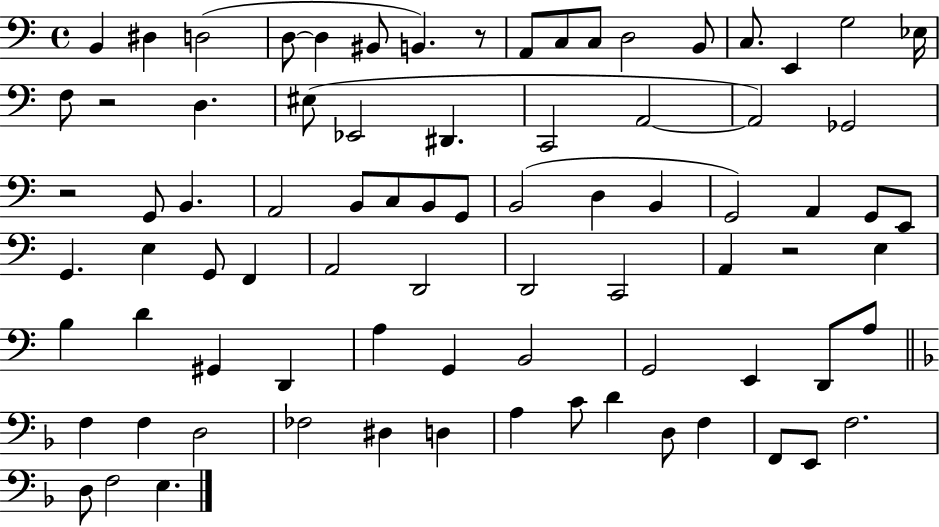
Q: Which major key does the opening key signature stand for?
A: C major